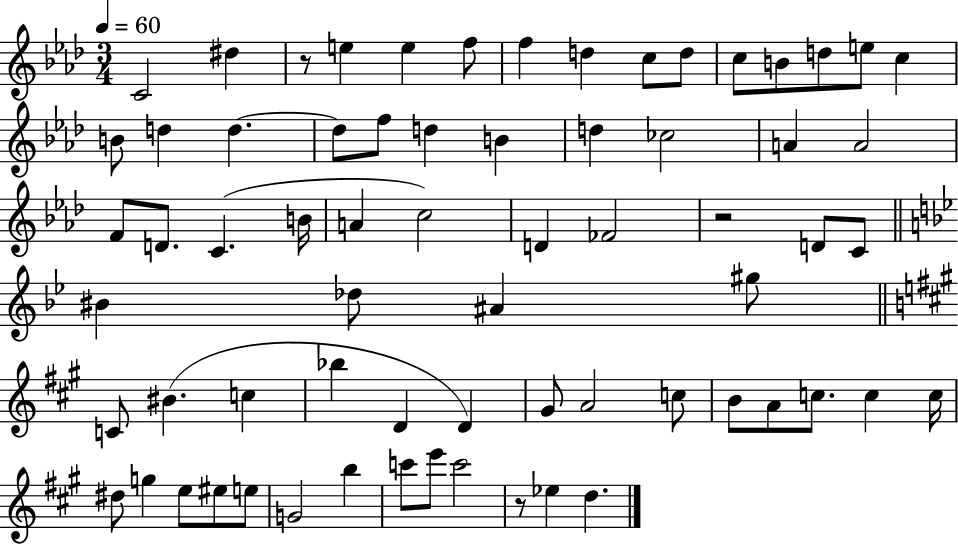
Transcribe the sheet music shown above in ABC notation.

X:1
T:
M:3/4
L:1/8
Q:1/4=60
K:Ab
C4 ^d2 | z =e2 =e2 f | f2 =d2 c =d | c =B =d =e c2 |
=B =d2 =d3- | =d f =d2 =B2 | =d2 _c4 | =A2 =A4 |
F =D3/2 (C3 =B/2 | =A2 c4) | =D2 _F4 | z4 =D C ||
K:Gm
^B2 _d ^A2 ^g ||
K:A
=C (^B3 =c2 | _b2 D2 D2) | G A4 =c | B A =c3/2 =c2 =c/2 |
^d =g2 e ^e =e | =G4 b2 | =c' e' =c'4 | z _e2 d3 |]